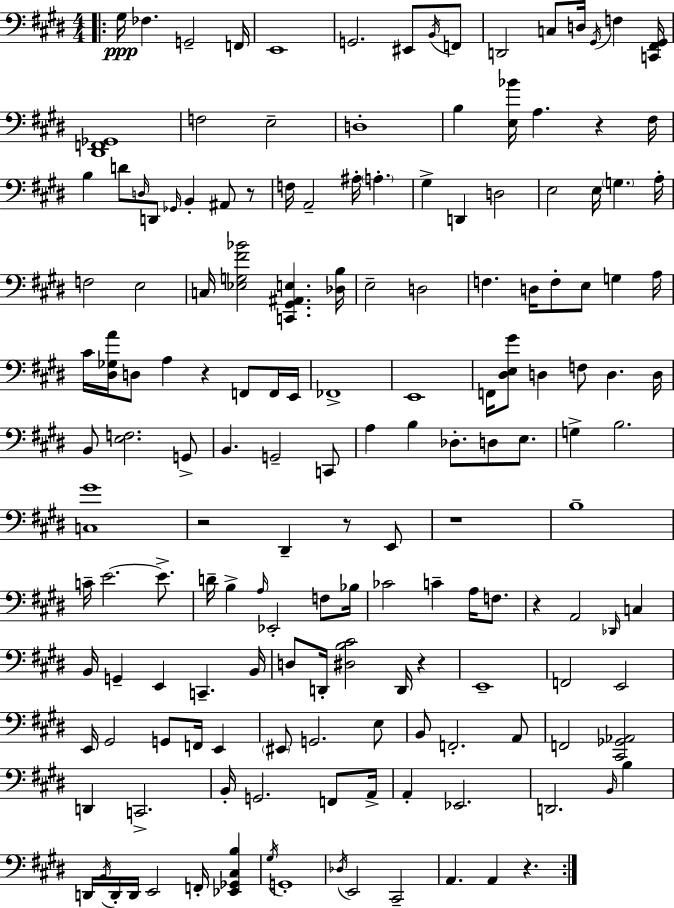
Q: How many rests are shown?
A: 9